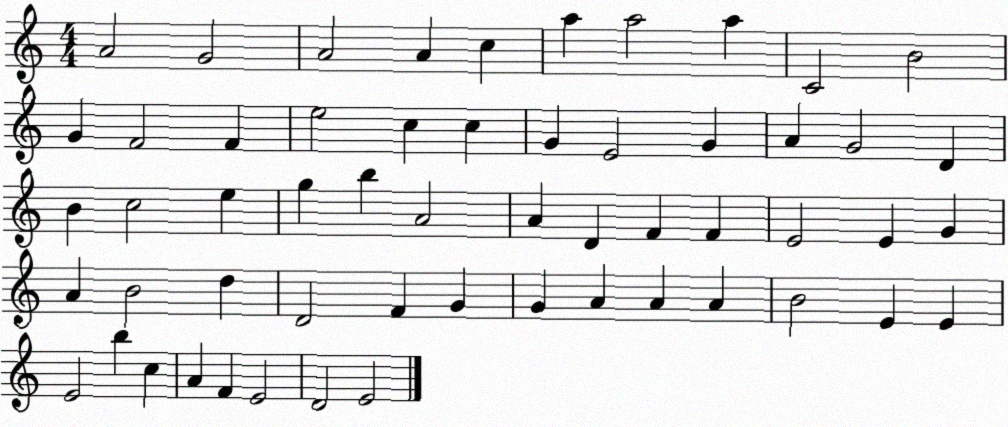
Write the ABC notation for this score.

X:1
T:
M:4/4
L:1/8
K:C
A4 G4 | A4 A2 c2 | a2 a4 a2 | C4 B4 |
G2 F4 F2 | e4 c2 c2 | G2 E4 G2 | A2 G4 D2 |
B2 c4 e2 | g2 b2 A4 | A2 D2 F2 F2 | E4 E2 G2 |
A2 B4 d2 | D4 F2 G2 | G2 A2 A2 A2 | B4 E2 E2 |
E4 b2 c2 | A2 F2 E4 | D4 E4 |]